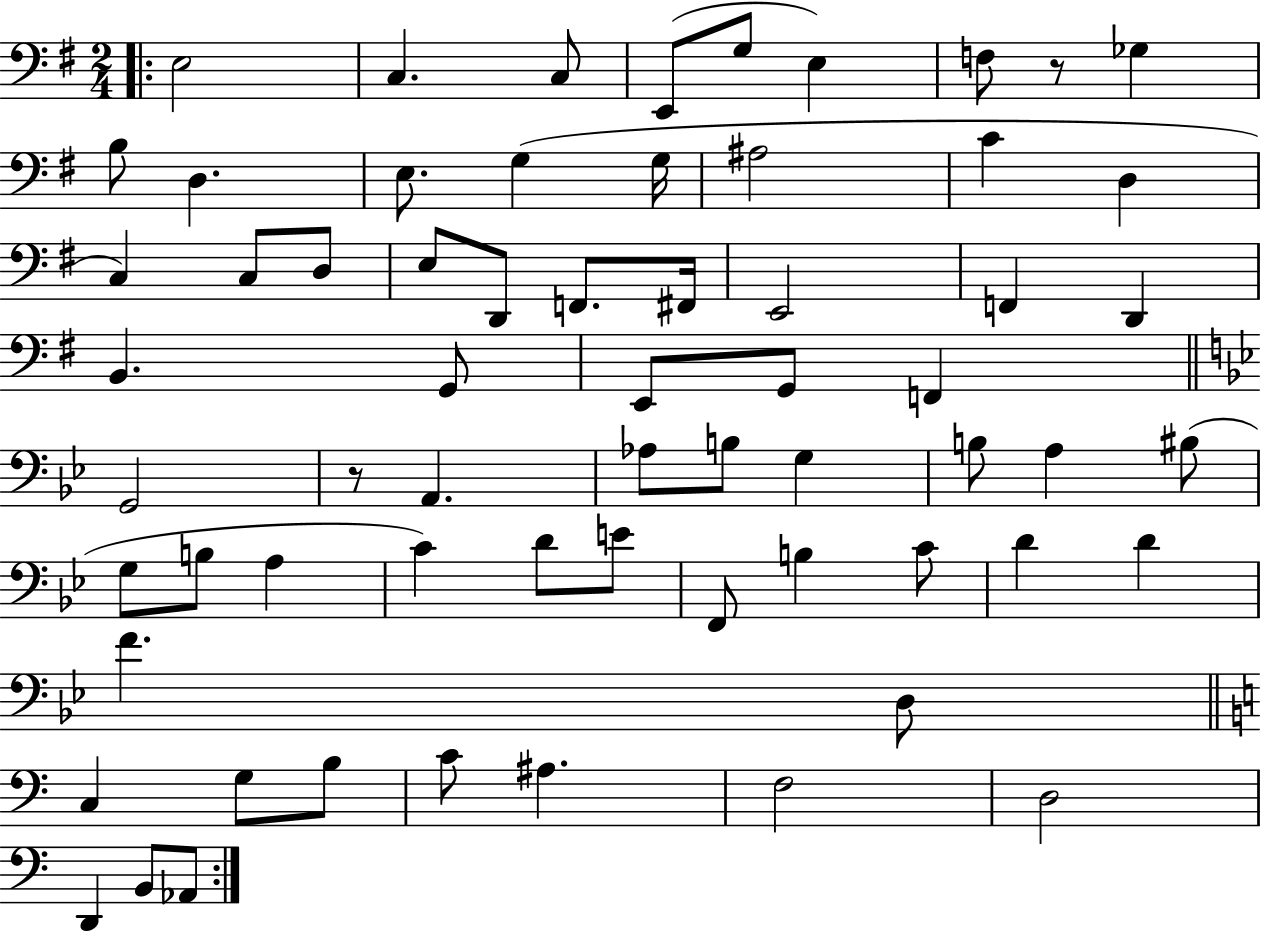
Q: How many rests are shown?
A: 2